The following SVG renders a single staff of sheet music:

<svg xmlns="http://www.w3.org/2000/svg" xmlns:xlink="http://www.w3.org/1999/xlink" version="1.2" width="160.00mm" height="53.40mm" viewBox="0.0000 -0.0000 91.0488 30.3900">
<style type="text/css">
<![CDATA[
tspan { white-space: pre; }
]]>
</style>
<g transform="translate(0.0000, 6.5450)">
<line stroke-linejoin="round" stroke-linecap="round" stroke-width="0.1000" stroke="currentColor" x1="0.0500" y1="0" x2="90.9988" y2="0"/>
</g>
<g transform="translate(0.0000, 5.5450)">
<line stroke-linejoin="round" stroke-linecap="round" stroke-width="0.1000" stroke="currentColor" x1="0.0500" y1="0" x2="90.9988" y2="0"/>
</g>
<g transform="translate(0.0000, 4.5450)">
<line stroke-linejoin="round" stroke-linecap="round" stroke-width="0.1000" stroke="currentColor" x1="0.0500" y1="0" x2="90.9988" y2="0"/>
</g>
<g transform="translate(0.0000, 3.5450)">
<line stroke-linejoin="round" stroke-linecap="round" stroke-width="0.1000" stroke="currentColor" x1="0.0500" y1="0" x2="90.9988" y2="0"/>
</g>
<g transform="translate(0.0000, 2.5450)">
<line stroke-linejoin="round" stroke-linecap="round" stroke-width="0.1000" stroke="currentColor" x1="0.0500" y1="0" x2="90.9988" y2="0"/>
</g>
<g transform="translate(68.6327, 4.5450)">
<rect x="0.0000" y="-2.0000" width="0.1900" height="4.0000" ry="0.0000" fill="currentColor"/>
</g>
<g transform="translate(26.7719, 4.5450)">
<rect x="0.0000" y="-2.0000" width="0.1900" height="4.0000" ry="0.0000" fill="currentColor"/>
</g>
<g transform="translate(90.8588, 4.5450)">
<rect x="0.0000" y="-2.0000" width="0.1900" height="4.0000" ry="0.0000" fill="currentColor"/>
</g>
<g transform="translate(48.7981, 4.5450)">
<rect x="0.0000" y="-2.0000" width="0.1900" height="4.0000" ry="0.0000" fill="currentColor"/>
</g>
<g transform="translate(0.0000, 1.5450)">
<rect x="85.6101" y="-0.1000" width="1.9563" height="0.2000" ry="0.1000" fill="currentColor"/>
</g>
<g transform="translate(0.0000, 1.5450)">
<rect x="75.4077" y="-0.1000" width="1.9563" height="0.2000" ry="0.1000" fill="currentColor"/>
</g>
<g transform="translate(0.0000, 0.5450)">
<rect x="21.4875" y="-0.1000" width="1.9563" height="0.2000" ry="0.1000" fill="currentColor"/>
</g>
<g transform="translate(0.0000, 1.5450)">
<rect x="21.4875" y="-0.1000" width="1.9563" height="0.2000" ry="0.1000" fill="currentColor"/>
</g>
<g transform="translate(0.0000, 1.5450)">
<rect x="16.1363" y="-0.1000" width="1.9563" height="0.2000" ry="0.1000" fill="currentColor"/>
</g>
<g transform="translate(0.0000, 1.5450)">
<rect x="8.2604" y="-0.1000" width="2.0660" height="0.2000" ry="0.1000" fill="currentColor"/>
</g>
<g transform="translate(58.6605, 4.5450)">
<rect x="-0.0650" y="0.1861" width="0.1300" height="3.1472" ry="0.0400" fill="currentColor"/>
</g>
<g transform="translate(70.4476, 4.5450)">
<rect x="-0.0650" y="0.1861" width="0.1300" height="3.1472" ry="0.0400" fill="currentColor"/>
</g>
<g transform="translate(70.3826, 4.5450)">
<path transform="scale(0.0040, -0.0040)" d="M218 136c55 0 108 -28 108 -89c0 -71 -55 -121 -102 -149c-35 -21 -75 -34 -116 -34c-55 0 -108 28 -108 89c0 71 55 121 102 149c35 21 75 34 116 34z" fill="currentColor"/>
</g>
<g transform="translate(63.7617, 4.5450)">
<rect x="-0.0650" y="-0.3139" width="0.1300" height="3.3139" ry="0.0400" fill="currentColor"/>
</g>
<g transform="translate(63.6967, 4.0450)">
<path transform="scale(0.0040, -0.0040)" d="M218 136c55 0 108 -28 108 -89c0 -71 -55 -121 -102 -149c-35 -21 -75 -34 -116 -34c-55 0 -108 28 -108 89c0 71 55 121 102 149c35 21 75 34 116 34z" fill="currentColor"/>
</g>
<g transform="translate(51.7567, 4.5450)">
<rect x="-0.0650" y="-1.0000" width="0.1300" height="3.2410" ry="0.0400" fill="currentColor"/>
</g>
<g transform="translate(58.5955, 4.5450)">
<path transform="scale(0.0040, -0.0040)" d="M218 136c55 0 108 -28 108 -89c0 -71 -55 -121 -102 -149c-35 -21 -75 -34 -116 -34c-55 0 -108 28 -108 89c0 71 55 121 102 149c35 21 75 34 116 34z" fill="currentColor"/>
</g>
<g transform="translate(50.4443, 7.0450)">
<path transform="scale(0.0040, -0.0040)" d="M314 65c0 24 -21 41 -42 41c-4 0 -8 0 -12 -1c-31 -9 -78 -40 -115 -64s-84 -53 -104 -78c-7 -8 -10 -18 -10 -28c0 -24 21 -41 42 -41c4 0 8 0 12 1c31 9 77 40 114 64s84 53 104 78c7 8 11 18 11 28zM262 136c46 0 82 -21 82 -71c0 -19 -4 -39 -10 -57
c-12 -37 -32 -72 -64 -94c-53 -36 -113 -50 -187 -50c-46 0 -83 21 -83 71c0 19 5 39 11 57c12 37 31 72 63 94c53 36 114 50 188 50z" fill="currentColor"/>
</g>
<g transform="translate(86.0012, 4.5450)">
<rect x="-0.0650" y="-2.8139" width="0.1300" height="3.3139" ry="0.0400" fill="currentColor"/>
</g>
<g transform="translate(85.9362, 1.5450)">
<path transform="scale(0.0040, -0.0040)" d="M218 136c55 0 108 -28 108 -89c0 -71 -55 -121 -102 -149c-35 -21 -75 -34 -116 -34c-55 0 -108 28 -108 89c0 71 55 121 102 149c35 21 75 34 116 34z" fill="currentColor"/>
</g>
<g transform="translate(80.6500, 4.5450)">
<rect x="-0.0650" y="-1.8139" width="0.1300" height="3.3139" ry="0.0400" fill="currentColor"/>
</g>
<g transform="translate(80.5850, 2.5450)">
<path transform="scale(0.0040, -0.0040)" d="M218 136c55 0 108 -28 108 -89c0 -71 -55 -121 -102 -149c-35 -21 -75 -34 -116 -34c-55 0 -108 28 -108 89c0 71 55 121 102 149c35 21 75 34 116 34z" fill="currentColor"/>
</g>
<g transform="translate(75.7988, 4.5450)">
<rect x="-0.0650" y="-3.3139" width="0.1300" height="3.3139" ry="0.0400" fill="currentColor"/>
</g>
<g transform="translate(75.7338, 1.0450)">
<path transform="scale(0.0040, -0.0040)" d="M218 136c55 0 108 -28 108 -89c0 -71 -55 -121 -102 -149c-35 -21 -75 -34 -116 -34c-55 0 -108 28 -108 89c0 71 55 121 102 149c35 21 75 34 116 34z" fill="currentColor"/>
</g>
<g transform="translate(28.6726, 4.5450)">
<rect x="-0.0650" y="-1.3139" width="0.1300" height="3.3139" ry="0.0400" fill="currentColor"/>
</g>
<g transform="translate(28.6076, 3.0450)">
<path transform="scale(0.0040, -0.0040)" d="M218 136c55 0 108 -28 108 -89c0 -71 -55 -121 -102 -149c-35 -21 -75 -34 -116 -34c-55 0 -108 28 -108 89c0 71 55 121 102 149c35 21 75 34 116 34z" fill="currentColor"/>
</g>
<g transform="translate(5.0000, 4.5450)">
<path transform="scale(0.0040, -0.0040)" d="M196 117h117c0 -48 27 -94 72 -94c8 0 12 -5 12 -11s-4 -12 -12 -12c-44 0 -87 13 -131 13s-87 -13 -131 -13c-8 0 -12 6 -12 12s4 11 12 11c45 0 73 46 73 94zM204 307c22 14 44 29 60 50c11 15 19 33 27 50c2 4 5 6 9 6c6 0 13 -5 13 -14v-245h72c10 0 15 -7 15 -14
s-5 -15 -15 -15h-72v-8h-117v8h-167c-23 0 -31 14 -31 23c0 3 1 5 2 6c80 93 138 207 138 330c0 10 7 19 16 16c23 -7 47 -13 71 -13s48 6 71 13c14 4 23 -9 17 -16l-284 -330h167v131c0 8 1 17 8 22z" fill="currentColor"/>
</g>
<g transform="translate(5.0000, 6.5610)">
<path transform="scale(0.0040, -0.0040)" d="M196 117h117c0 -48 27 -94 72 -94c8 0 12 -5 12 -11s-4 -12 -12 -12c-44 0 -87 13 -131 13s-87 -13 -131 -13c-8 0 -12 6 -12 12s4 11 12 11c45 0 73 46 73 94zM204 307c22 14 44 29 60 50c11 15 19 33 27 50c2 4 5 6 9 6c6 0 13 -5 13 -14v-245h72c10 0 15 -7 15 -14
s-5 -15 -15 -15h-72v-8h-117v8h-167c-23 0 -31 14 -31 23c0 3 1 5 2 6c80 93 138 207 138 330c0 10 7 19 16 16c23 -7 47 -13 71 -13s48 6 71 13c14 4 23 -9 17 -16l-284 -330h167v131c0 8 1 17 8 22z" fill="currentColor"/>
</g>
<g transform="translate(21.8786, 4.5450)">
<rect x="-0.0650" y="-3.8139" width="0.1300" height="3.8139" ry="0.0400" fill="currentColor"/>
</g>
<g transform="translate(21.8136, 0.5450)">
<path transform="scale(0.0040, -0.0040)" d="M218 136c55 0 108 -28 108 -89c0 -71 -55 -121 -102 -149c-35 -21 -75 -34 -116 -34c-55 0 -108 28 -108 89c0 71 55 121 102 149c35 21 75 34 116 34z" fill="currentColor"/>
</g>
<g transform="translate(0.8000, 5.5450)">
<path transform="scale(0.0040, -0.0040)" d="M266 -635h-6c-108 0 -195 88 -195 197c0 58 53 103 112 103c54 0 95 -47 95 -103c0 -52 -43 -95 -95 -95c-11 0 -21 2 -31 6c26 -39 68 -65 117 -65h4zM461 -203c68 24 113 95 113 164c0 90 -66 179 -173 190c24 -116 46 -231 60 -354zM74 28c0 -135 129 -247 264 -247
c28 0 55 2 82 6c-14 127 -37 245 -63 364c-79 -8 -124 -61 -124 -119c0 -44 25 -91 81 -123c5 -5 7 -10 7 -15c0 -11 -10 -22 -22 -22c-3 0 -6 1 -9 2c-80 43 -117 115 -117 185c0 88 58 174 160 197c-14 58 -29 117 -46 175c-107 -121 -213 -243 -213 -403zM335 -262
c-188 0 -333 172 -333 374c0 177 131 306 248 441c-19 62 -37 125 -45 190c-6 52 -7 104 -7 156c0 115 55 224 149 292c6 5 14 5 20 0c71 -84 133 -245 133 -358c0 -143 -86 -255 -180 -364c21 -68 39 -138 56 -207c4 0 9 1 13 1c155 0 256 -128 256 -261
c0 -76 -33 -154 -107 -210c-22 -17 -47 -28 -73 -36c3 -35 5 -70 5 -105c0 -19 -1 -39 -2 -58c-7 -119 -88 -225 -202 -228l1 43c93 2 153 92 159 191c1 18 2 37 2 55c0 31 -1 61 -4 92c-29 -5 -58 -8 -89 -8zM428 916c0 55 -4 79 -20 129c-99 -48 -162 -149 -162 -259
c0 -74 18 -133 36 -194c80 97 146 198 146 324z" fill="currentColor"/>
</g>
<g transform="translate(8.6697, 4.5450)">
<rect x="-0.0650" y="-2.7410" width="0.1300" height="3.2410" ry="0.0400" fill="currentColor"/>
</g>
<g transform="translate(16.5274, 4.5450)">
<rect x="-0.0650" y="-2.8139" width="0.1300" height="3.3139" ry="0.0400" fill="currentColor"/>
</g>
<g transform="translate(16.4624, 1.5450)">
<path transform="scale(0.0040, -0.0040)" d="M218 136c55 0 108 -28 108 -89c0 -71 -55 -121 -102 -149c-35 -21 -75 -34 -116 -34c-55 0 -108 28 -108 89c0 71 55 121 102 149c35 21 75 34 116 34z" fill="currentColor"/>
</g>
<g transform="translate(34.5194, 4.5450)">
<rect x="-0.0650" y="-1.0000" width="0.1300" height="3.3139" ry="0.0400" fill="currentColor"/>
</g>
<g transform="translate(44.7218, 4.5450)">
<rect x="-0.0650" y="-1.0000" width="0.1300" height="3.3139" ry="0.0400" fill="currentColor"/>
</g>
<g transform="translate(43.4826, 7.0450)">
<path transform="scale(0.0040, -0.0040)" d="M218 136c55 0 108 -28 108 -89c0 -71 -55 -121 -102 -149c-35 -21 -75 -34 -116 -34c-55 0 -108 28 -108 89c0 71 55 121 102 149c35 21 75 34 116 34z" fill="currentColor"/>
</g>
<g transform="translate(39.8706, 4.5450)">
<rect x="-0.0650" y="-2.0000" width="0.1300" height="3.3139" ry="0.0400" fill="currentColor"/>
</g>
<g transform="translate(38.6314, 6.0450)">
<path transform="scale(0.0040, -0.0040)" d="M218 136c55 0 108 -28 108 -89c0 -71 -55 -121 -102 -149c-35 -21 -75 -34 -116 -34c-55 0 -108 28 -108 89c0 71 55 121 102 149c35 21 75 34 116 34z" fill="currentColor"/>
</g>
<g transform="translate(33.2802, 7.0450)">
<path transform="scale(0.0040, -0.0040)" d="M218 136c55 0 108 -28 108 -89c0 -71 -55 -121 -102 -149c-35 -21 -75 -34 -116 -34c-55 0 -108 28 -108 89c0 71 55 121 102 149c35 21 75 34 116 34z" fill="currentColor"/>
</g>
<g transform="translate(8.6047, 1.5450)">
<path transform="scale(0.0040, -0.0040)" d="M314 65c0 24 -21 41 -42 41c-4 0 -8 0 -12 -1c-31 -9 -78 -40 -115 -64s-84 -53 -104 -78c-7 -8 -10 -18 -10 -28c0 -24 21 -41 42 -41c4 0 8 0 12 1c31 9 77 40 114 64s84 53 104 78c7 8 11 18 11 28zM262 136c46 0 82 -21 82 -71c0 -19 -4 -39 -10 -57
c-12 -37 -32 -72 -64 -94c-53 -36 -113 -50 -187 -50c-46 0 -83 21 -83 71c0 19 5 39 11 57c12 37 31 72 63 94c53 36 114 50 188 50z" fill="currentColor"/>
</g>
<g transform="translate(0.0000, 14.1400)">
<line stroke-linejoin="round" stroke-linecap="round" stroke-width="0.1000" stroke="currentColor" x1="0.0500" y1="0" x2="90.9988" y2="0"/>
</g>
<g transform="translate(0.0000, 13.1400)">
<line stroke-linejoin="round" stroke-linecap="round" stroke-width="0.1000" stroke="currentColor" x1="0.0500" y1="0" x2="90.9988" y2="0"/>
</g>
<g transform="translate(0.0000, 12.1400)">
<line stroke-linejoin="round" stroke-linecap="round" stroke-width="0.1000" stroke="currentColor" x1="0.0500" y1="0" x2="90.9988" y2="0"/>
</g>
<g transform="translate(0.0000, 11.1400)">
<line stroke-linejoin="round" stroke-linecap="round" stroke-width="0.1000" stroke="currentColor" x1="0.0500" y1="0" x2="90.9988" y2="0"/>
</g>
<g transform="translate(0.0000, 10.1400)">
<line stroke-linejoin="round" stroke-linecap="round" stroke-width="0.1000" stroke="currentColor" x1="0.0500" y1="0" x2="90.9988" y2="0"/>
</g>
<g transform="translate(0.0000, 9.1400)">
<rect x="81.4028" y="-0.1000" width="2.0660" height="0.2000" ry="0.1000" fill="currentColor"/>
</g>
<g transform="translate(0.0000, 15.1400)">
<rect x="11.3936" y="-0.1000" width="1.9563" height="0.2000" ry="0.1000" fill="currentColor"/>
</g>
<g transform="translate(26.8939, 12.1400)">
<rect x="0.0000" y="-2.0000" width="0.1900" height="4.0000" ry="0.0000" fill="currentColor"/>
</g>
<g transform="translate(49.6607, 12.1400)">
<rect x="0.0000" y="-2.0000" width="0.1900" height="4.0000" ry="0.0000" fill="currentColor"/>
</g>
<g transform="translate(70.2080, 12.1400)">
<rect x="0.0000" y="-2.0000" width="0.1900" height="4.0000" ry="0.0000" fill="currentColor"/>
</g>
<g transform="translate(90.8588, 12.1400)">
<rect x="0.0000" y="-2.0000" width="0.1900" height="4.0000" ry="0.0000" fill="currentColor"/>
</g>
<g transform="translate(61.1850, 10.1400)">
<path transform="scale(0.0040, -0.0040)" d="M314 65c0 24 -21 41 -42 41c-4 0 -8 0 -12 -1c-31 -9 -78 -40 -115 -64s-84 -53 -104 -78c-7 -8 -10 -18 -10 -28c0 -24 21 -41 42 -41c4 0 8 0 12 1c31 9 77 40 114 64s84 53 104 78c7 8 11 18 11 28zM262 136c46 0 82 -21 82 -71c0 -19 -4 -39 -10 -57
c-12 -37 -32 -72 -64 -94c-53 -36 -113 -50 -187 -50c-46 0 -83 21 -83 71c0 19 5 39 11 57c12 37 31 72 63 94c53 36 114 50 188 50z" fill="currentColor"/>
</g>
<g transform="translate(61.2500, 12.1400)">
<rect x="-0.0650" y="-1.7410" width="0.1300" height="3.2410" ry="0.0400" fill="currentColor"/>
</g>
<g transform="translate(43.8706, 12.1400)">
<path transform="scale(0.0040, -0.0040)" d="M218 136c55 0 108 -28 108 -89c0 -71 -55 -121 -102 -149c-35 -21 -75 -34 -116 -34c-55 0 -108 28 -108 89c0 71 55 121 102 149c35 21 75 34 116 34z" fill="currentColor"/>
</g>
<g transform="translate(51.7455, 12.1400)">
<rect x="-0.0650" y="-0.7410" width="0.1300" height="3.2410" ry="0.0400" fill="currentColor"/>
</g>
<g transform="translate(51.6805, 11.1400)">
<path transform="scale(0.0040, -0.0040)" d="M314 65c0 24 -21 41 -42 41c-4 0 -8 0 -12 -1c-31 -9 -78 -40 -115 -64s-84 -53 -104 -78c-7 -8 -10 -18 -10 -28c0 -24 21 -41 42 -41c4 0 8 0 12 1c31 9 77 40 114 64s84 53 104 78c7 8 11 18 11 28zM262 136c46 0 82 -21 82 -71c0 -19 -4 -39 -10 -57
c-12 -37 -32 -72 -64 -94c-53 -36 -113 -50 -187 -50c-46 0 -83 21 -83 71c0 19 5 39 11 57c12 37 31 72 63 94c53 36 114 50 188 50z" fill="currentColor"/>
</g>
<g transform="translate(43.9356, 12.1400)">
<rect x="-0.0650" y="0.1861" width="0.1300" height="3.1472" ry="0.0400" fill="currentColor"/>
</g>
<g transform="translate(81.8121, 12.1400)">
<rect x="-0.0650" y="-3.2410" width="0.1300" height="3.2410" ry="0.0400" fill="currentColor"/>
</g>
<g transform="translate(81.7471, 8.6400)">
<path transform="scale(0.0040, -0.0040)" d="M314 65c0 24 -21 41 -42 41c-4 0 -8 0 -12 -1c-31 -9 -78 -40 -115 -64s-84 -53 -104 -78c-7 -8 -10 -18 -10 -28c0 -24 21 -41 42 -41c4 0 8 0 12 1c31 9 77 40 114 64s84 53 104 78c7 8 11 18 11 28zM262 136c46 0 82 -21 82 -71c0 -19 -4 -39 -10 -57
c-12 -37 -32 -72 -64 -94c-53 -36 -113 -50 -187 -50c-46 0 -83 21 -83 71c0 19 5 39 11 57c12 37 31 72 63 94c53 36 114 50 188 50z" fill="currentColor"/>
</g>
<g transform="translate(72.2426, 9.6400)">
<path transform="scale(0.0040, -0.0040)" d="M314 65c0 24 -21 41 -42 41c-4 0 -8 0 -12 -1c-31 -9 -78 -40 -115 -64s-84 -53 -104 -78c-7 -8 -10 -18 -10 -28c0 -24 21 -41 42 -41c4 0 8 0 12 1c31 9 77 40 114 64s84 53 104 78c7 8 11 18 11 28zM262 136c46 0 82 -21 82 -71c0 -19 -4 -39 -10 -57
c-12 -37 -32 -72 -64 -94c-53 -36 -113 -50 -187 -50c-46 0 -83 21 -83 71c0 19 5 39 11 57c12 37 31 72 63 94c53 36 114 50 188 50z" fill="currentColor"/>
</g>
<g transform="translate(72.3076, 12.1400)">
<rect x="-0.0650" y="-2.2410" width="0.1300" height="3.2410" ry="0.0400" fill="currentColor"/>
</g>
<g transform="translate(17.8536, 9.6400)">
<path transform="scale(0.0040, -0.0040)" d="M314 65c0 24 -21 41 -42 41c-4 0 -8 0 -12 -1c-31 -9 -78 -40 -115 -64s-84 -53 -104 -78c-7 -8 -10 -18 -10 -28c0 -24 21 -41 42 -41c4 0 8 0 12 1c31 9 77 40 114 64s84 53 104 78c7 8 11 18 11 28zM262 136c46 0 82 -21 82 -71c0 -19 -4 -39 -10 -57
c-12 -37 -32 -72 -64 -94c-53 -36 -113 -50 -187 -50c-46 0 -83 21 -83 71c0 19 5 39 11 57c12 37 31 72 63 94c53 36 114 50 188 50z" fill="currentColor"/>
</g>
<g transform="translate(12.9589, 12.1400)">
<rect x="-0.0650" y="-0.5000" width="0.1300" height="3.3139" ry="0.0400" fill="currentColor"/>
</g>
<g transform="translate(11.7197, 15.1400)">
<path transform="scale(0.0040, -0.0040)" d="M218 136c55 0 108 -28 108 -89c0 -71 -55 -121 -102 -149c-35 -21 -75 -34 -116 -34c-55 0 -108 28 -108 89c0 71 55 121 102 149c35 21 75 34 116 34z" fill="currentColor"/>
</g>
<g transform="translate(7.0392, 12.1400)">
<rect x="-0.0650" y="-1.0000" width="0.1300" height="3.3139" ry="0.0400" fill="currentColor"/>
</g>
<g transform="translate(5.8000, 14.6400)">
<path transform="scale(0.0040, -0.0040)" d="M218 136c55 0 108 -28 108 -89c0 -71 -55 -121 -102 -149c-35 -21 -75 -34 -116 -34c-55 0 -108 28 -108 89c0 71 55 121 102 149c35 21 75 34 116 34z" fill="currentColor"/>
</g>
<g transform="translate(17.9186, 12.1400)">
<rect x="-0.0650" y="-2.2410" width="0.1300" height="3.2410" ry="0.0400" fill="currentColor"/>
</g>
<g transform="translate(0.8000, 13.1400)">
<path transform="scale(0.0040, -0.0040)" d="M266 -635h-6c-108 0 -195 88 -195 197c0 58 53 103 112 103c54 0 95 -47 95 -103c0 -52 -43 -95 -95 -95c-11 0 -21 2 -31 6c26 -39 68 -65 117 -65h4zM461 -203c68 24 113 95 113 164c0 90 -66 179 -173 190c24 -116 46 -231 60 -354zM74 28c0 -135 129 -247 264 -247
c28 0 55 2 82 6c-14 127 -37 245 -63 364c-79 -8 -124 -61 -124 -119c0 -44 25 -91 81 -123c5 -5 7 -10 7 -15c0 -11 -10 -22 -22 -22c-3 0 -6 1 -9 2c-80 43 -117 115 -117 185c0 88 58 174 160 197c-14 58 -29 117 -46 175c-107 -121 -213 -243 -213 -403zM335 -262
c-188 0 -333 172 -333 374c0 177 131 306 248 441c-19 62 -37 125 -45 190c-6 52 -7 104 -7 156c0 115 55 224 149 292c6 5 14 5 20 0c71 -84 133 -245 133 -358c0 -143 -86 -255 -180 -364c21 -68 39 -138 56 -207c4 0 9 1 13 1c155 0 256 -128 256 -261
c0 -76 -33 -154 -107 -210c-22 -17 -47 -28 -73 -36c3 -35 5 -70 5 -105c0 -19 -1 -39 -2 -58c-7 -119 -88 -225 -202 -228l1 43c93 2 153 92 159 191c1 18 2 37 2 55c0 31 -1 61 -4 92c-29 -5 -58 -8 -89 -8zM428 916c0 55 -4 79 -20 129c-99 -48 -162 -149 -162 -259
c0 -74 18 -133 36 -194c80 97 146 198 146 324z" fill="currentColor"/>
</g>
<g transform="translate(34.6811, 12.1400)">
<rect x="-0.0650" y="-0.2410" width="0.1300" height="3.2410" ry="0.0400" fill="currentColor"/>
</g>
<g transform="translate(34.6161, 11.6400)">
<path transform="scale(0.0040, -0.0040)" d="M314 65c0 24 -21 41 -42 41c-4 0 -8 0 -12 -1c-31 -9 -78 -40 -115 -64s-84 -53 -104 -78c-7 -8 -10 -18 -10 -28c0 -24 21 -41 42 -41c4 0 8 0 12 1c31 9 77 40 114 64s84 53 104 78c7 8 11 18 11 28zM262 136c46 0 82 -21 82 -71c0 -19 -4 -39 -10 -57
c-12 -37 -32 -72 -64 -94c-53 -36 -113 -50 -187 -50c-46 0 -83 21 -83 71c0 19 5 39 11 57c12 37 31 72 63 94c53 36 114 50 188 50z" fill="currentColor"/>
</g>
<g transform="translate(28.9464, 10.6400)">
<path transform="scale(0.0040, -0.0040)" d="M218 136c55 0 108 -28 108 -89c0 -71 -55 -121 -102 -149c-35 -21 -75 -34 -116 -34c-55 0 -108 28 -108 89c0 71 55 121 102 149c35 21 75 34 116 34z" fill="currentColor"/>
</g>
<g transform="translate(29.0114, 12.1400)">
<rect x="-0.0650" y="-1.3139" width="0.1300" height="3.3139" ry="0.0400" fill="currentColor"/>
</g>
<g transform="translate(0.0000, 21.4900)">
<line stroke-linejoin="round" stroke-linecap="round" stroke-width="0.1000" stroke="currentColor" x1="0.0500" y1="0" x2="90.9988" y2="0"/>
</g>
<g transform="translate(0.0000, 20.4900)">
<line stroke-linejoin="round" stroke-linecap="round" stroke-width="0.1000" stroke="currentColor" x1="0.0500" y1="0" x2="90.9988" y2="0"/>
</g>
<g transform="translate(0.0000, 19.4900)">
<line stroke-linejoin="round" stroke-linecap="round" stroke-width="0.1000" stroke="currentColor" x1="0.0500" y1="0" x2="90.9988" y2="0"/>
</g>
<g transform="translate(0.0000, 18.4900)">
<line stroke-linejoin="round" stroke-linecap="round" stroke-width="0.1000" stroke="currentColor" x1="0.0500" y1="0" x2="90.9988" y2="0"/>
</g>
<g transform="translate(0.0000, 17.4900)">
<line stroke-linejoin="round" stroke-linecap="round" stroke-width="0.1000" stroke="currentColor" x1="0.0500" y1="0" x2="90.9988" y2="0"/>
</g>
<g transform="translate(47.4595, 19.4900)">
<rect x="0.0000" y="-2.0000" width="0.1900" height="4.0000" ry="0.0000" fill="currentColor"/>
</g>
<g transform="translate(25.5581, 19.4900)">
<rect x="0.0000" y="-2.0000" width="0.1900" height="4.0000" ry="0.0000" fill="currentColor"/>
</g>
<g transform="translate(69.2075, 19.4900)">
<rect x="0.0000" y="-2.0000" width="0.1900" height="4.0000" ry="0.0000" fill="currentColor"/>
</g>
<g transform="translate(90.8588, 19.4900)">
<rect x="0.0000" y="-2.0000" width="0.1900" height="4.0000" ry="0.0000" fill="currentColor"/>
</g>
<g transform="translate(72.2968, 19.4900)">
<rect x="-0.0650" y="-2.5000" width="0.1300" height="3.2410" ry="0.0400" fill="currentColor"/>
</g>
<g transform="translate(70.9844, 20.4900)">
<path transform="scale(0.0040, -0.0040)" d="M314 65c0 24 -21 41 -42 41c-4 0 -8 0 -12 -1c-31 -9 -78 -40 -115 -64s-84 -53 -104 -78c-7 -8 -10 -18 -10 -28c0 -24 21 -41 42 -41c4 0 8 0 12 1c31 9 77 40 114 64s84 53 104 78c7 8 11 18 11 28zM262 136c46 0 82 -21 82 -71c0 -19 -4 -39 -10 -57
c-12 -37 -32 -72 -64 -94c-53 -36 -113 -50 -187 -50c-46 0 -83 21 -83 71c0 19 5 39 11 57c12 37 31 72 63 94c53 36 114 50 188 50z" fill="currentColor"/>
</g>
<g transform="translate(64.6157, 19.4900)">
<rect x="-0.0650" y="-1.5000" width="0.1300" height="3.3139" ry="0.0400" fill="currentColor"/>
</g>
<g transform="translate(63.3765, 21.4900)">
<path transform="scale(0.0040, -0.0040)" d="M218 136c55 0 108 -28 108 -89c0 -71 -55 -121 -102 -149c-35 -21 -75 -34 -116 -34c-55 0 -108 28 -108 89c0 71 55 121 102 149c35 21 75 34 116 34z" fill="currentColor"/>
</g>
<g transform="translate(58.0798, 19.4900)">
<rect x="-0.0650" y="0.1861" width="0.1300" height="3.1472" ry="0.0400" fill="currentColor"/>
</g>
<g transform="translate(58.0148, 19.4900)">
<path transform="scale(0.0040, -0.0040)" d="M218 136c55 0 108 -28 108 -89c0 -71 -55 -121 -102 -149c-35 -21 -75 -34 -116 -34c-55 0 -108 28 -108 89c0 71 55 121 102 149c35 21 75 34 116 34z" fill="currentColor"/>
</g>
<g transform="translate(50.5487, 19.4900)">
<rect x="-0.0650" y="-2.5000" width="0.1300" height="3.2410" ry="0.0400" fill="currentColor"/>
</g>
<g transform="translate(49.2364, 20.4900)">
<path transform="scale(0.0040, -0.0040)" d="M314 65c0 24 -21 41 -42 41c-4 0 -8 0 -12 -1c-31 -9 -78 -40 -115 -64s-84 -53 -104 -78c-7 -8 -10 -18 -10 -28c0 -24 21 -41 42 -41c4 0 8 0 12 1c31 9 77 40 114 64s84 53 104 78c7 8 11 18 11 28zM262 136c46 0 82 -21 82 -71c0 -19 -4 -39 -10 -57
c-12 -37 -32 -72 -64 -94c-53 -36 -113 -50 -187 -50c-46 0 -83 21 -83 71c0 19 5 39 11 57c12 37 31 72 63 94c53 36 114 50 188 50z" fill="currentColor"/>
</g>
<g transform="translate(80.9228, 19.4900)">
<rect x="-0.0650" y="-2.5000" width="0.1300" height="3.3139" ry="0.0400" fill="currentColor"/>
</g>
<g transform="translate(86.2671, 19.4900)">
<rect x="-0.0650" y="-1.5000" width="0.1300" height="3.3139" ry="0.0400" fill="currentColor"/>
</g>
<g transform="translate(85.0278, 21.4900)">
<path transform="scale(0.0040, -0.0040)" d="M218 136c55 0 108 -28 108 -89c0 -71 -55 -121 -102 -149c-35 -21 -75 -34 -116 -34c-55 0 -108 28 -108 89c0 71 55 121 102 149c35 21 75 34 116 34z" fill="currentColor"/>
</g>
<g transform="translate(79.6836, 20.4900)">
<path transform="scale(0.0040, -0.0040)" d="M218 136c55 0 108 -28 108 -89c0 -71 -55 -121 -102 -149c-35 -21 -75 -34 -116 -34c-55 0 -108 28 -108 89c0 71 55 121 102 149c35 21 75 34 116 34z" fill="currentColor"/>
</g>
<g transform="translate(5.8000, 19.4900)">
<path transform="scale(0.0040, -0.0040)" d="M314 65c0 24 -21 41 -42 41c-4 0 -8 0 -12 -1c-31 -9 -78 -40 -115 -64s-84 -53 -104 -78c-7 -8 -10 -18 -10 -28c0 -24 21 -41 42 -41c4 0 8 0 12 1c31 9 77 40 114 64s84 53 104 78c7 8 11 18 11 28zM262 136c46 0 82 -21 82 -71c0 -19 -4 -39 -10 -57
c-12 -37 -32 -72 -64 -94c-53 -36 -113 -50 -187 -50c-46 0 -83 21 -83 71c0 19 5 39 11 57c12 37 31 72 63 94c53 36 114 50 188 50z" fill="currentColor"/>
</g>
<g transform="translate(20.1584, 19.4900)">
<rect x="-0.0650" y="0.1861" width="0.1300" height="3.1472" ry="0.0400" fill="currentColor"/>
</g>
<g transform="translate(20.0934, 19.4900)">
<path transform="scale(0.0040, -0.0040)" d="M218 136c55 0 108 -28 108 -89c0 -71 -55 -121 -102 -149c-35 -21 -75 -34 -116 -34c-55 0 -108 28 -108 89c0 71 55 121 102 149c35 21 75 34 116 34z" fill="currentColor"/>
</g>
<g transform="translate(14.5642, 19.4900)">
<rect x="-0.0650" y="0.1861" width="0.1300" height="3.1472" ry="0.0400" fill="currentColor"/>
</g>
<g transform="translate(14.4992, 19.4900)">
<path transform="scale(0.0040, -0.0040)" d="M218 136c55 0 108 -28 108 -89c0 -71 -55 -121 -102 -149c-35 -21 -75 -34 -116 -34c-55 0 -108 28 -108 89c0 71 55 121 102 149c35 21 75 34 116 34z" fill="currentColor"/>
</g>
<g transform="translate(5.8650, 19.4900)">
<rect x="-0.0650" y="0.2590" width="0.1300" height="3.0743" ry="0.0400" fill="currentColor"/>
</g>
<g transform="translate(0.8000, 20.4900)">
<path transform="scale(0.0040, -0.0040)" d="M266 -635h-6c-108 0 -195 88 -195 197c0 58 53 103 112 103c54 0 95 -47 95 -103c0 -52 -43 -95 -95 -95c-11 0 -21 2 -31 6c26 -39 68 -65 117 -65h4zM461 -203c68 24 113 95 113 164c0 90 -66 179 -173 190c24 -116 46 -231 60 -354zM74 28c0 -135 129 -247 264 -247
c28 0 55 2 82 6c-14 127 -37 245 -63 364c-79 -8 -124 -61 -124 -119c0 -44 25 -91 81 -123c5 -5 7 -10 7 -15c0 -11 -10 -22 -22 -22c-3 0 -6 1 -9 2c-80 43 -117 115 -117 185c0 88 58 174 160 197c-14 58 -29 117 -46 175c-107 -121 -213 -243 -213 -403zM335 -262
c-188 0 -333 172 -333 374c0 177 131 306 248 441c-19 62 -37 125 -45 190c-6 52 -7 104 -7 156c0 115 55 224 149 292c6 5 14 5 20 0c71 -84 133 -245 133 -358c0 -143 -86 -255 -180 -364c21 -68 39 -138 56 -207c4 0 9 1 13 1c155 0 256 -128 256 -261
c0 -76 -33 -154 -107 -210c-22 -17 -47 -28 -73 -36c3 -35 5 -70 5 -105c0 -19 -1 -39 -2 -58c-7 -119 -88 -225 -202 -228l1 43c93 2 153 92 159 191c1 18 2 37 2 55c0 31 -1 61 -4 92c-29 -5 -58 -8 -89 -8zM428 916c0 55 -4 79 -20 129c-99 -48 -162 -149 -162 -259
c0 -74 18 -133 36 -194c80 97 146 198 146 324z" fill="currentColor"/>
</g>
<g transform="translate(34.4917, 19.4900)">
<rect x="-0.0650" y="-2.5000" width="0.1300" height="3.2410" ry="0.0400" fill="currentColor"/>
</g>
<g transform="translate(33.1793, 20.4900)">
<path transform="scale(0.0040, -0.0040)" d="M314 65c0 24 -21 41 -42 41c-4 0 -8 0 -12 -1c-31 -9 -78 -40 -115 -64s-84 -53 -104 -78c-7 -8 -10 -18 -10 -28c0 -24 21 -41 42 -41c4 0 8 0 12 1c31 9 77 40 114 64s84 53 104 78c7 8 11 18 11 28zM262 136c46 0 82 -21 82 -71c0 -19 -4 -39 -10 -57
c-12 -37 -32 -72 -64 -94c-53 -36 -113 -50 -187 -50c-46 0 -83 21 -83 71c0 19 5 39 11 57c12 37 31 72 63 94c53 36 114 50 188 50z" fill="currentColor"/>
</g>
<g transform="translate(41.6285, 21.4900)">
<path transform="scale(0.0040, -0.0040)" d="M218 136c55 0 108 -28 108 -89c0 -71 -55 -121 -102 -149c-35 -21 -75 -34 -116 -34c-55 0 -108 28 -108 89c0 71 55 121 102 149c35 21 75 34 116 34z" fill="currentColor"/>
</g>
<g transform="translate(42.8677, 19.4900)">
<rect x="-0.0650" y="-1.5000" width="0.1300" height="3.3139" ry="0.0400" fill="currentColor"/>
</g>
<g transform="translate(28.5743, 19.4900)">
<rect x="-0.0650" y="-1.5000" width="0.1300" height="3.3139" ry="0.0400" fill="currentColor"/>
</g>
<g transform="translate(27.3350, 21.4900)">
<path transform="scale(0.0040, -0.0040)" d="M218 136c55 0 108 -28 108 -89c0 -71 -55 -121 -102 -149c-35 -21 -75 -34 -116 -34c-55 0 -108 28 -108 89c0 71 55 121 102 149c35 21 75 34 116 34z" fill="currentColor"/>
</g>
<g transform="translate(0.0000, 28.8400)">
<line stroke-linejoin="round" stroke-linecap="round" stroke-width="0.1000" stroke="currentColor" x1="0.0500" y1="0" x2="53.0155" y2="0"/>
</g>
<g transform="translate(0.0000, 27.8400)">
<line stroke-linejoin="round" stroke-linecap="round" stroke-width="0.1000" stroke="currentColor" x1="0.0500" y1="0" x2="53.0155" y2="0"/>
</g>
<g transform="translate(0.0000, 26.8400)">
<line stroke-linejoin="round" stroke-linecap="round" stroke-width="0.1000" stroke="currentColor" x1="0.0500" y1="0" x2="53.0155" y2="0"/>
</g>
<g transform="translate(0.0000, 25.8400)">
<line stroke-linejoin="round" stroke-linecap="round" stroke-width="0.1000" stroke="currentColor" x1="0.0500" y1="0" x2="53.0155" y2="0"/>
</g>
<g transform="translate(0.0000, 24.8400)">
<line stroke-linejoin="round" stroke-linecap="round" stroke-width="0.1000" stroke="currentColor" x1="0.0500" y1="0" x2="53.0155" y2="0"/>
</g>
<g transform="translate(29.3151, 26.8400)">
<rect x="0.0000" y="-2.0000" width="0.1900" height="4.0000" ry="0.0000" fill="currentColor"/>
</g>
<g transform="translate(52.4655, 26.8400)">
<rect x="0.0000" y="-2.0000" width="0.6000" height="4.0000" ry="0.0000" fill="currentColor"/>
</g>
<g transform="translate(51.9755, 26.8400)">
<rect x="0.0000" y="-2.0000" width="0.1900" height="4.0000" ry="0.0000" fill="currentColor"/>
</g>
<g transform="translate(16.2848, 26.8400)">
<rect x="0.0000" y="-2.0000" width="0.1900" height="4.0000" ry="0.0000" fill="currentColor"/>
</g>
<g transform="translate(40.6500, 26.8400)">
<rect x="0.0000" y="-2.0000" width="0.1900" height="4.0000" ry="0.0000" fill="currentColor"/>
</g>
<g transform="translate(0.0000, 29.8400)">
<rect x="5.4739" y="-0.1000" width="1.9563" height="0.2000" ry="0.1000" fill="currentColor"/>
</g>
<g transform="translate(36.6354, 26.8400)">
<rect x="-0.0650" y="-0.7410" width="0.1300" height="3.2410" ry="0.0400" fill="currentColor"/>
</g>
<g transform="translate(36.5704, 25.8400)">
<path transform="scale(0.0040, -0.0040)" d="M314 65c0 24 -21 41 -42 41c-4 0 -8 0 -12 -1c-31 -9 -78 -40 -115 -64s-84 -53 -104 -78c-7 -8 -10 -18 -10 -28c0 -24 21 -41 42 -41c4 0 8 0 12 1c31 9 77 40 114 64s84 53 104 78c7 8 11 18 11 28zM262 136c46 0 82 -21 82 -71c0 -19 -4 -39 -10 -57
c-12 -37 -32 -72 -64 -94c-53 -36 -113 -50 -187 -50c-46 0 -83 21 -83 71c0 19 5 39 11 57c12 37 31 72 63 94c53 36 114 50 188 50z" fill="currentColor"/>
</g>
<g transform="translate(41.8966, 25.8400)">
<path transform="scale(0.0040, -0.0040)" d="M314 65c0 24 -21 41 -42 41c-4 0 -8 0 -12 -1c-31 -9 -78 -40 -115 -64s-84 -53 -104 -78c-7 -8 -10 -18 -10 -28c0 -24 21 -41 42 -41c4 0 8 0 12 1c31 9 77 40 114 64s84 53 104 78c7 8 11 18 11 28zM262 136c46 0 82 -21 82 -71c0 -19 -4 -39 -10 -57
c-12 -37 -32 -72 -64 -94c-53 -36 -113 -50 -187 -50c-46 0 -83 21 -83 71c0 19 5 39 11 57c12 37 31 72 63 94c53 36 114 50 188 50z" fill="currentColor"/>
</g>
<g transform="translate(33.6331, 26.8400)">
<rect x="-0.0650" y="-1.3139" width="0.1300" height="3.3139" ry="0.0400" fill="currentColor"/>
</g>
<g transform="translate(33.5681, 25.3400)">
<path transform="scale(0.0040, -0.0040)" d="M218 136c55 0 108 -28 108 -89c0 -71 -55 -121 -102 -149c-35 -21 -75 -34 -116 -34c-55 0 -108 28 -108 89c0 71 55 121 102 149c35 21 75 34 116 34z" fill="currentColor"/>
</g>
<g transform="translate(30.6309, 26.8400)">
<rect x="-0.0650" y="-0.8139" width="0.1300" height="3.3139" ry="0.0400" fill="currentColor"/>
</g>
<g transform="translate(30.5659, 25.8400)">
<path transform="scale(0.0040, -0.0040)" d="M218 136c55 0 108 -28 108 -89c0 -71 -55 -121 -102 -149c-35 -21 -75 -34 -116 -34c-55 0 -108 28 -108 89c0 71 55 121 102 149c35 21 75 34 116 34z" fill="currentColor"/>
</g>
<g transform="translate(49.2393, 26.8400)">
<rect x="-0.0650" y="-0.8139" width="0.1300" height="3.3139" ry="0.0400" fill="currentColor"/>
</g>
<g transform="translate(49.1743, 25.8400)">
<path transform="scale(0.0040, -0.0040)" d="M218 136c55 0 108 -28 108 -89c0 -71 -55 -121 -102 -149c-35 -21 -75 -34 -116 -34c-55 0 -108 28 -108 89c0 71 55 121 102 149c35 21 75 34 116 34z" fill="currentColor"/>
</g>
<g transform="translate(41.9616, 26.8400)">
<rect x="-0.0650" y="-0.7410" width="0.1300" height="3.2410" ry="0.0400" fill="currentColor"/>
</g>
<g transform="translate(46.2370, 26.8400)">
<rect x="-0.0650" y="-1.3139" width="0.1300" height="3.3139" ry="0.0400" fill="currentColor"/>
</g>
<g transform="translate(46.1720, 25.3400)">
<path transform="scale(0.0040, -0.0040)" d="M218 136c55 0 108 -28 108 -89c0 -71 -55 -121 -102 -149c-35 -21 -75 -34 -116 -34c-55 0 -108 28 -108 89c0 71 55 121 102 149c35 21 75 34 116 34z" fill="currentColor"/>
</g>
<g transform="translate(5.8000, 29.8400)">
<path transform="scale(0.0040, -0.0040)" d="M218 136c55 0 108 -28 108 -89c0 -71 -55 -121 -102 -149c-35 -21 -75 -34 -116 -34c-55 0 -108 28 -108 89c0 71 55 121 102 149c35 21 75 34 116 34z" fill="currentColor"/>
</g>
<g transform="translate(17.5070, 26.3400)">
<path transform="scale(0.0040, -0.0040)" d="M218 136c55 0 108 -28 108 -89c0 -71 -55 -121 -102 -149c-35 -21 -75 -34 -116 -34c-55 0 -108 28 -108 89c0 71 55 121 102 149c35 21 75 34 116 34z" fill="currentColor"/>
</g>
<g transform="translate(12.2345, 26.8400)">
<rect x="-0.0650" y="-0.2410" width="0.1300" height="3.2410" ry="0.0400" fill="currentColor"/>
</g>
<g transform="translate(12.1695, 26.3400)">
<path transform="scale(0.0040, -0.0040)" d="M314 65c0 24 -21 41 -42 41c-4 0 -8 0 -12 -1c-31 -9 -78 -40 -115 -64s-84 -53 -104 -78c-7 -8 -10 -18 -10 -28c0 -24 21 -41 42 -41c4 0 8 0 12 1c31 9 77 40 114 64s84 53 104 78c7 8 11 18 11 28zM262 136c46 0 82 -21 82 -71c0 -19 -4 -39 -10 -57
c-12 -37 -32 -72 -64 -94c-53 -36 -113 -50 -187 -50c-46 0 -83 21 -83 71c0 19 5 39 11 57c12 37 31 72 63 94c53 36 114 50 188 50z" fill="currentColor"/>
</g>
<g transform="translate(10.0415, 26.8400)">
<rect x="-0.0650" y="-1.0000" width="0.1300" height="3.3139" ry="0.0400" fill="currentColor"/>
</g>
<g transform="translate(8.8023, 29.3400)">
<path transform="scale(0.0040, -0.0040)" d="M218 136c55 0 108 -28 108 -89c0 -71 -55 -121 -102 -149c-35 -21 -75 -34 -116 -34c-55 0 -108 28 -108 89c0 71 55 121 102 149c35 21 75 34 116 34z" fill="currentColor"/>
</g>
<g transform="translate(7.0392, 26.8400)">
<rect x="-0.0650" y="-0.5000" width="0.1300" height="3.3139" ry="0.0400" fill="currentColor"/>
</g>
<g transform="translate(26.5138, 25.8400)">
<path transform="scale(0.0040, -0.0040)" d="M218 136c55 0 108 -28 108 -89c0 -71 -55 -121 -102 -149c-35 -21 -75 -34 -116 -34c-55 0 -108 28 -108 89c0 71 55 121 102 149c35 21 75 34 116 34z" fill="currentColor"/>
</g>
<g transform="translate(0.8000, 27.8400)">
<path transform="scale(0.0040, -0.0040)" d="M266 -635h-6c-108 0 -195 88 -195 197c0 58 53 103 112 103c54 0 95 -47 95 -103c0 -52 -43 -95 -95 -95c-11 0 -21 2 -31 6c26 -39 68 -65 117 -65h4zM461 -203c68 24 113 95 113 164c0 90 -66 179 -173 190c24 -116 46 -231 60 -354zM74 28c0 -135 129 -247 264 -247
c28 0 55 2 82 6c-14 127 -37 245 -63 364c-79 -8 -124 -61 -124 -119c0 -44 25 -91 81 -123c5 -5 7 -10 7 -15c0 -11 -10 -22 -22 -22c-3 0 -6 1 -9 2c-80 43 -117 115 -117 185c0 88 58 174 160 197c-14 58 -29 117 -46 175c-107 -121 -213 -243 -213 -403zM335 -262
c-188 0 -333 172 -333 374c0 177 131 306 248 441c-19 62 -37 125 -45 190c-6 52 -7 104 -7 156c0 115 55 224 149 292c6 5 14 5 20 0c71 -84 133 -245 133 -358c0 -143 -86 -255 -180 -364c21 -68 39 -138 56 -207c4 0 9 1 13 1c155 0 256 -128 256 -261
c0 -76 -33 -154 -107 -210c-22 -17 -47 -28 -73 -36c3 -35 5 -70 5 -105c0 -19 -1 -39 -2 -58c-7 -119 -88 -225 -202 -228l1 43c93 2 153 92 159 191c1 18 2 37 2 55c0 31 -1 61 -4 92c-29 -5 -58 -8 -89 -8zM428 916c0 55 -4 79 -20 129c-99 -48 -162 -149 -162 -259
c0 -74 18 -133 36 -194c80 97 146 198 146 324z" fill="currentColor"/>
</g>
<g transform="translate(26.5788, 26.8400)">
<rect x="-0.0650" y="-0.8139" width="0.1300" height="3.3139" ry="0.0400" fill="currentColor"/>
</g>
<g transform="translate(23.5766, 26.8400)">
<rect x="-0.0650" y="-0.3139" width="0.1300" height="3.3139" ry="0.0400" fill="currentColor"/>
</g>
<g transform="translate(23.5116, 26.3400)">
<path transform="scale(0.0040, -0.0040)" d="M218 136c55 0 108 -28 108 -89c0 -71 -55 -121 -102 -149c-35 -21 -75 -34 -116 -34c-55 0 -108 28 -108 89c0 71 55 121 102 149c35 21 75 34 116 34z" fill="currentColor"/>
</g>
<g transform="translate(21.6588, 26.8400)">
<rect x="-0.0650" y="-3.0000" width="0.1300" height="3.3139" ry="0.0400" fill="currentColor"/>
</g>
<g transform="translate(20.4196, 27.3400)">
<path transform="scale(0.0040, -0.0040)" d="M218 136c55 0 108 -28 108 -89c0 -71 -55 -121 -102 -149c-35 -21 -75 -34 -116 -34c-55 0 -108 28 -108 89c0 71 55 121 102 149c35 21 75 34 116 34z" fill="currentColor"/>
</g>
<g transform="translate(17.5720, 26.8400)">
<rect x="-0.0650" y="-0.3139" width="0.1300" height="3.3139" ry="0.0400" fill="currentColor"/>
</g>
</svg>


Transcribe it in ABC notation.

X:1
T:
M:4/4
L:1/8
K:C
a4 a2 c'2 | e2 D2 F2 D2 | D4 B2 c2 | B2 b2 f2 a2 |
D2 C2 g4 | e2 c4 B2 | d4 f4 | g4 b4 |
B4 B2 B2 | E2 G4 E2 | G4 B2 E2 | G4 G2 E2 |
C2 D2 c4 | c2 A2 c2 d2 | d2 e2 d4 | d4 e2 d2 |]